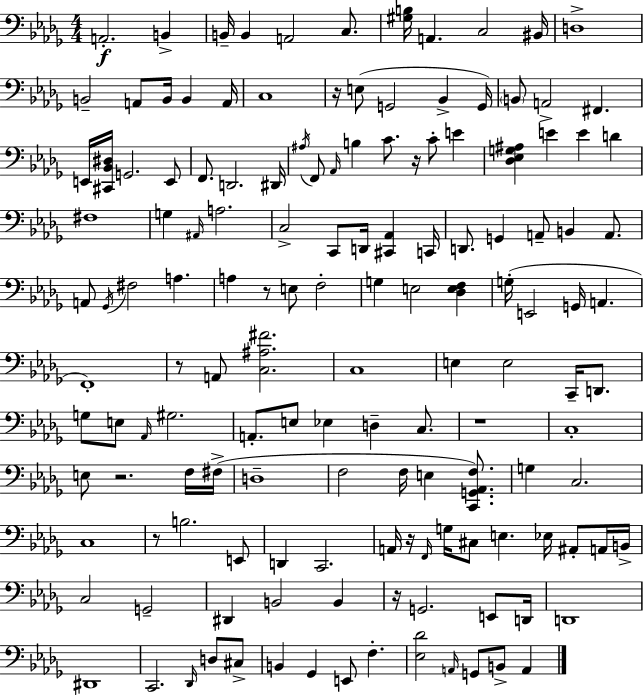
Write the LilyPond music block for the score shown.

{
  \clef bass
  \numericTimeSignature
  \time 4/4
  \key bes \minor
  a,2.-.\f b,4-> | b,16-- b,4 a,2 c8. | <gis b>16 a,4. c2 bis,16 | d1-> | \break b,2-- a,8 b,16 b,4 a,16 | c1 | r16 e8( g,2 bes,4-> g,16) | \parenthesize b,8 a,2-> fis,4. | \break e,16 <cis, bes, dis>16 g,2. e,8 | f,8. d,2. dis,16 | \acciaccatura { ais16 } f,8 \grace { aes,16 } b4 c'8. r16 c'8-. e'4 | <des ees g ais>4 e'4 e'4 d'4 | \break fis1 | g4 \grace { ais,16 } a2. | c2-> c,8 d,16 <cis, aes,>4 c,16 | d,8. g,4 a,8-- b,4 a,8. | \break a,8 \acciaccatura { ges,16 } fis2 a4. | a4 r8 e8 f2-. | g4 e2 <des e f>4 | g16-.( e,2 g,16 a,4. | \break f,1-.) | r8 a,8 <c ais fis'>2. | c1 | e4 e2 c,16-- d,8. | \break g8 e8 \grace { aes,16 } gis2. | a,8.-. e8 ees4 d4-- c8. | r1 | c1-. | \break e8 r2. f16 fis16->( | d1-- | f2 f16 e4 <c, g, aes, f>8.) | g4 c2. | \break c1 | r8 b2. e,8 | d,4 c,2. | a,16 r16 \grace { f,16 } g16 cis8 e4. ees16 ais,8-. a,16 b,16-> | \break c2 g,2-- | dis,4 b,2 b,4 | r16 g,2. e,8 d,16 | d,1 | \break dis,1 | c,2. \grace { des,16 } d8 cis8-> | b,4 ges,4 e,8 f4.-. | <ees des'>2 \grace { a,16 } g,8 b,8-> a,4 | \break \bar "|."
}